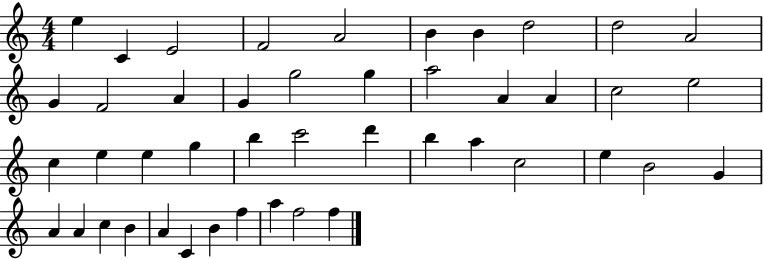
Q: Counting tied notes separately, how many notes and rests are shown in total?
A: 45